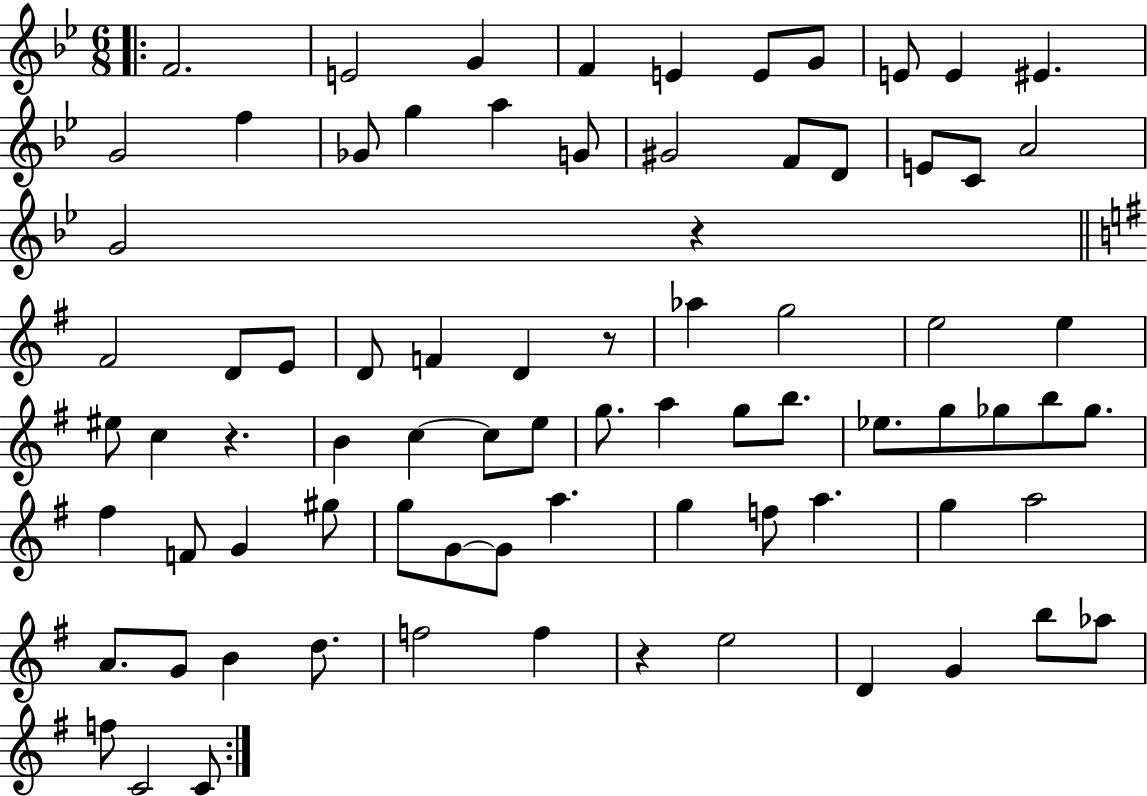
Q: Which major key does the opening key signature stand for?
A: Bb major